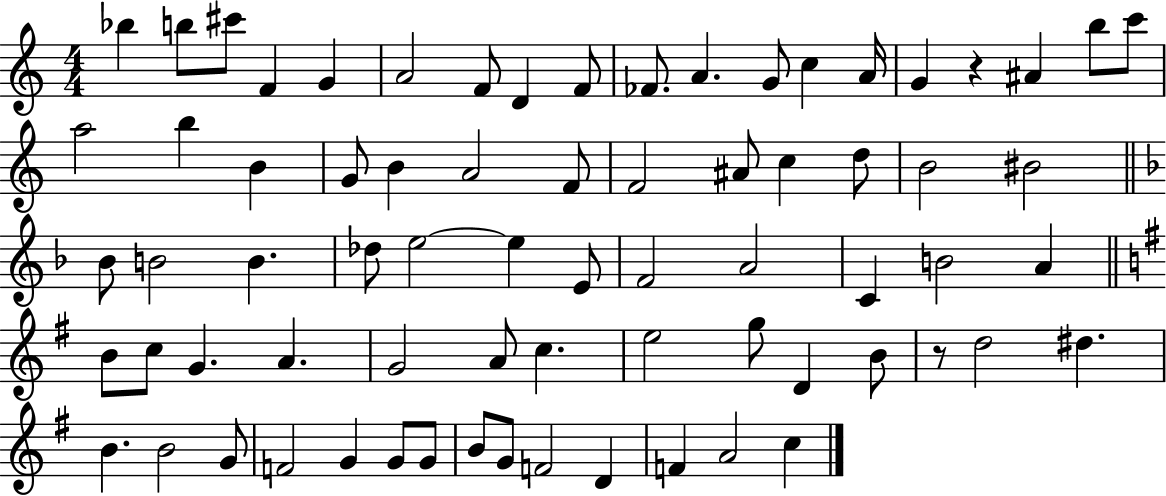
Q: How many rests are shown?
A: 2